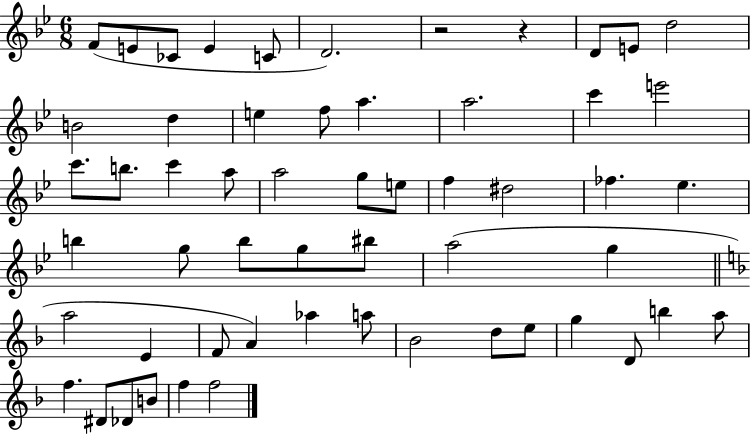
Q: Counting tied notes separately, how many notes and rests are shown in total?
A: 56